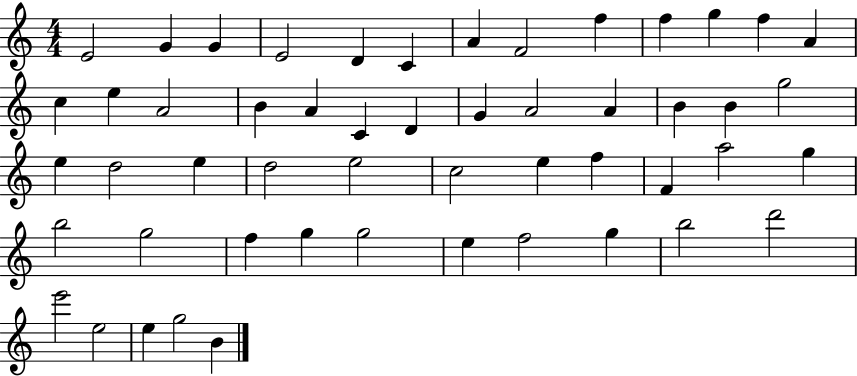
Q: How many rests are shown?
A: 0